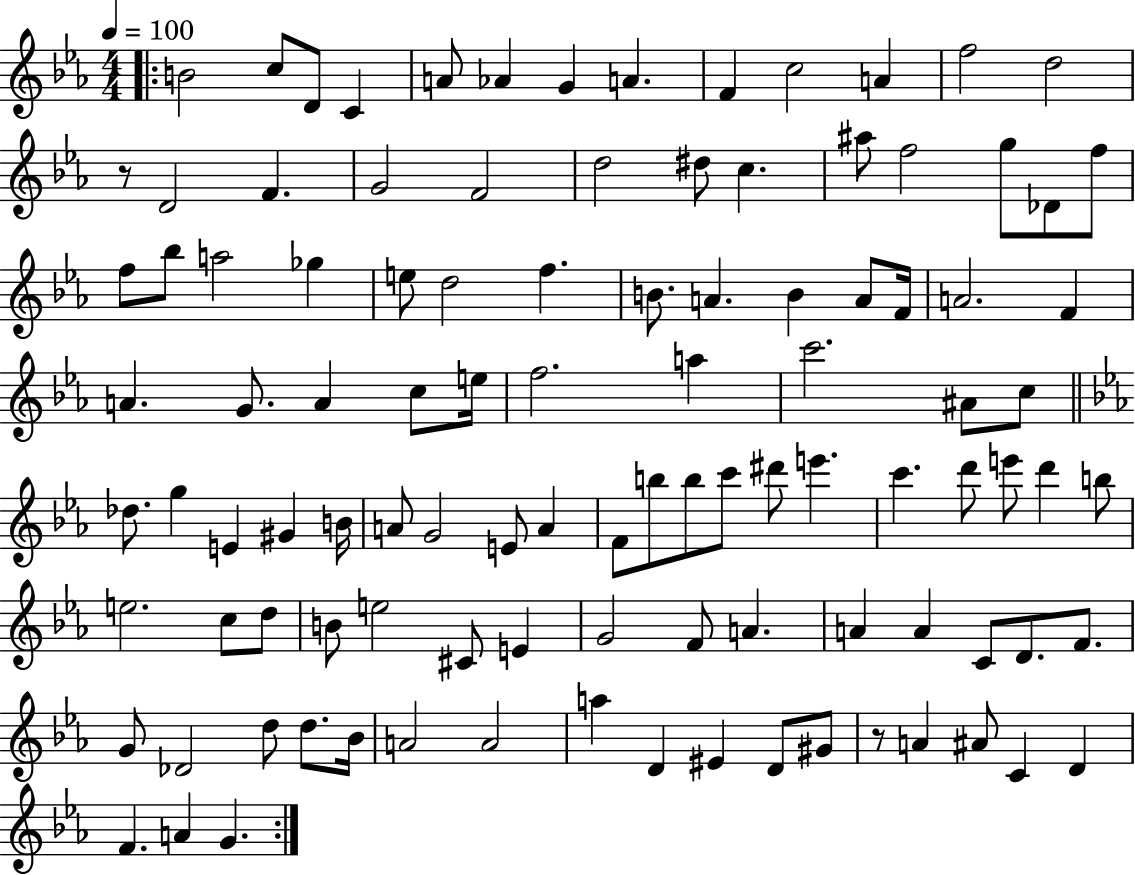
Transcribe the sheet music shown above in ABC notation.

X:1
T:
M:4/4
L:1/8
Q:1/4=100
K:Eb
|: =B4 c D C2 | =A _A2 G2 =A3 | F2 c4 =A2 | f4 d4 |
z D4 F3 | G4 F4 | d4 ^d c3 | ^a f4 g _D f |
f b =a4 _g2 | =e d4 f3 | =B3/2 =A3 =B2 =A F/2 | =A6 F2 |
=A3 G3/2 =A2 c =e/2 | f6 =a2 | c'6 ^A c ||
K:Eb
_d3/2 g2 =E2 ^G2 =B/2 | =A G4 =E =A2 | F =b =b c' ^d' =e'3 | c'3 d' =e' d'2 =b |
=e6 c d | =B =e4 ^C =E2 | G4 F =A3 | =A2 =A2 C D3/2 F3/2 |
G _D4 =d =d3/2 B/2 | =A4 =A4 | =a2 D2 ^E2 D ^G | z =A2 ^A C2 D2 |
F3 =A2 G3 :|